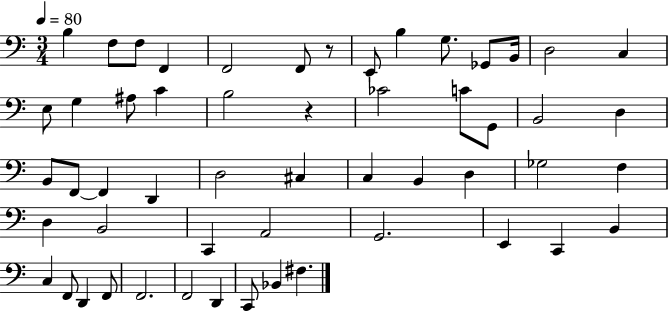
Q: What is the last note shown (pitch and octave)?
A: F#3